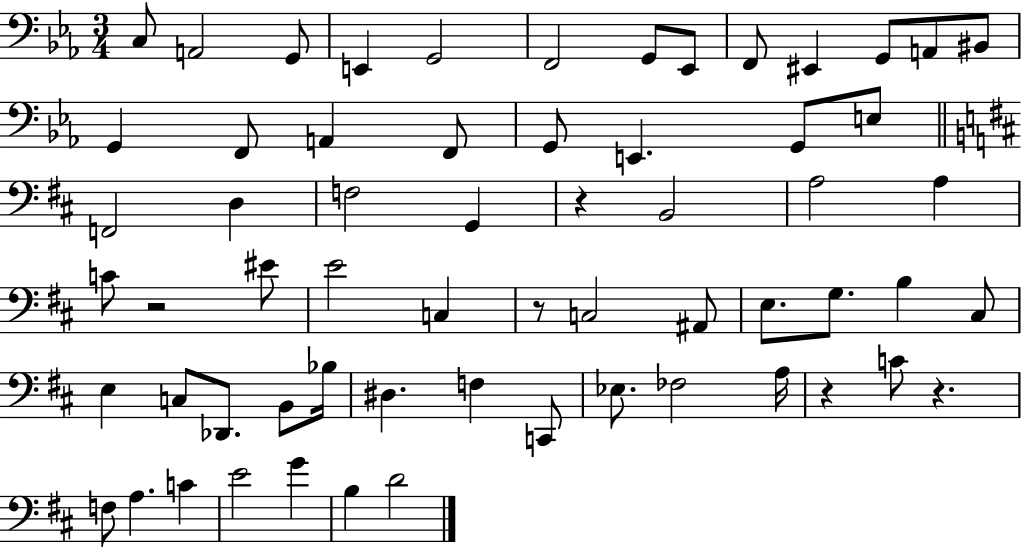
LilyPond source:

{
  \clef bass
  \numericTimeSignature
  \time 3/4
  \key ees \major
  c8 a,2 g,8 | e,4 g,2 | f,2 g,8 ees,8 | f,8 eis,4 g,8 a,8 bis,8 | \break g,4 f,8 a,4 f,8 | g,8 e,4. g,8 e8 | \bar "||" \break \key b \minor f,2 d4 | f2 g,4 | r4 b,2 | a2 a4 | \break c'8 r2 eis'8 | e'2 c4 | r8 c2 ais,8 | e8. g8. b4 cis8 | \break e4 c8 des,8. b,8 bes16 | dis4. f4 c,8 | ees8. fes2 a16 | r4 c'8 r4. | \break f8 a4. c'4 | e'2 g'4 | b4 d'2 | \bar "|."
}